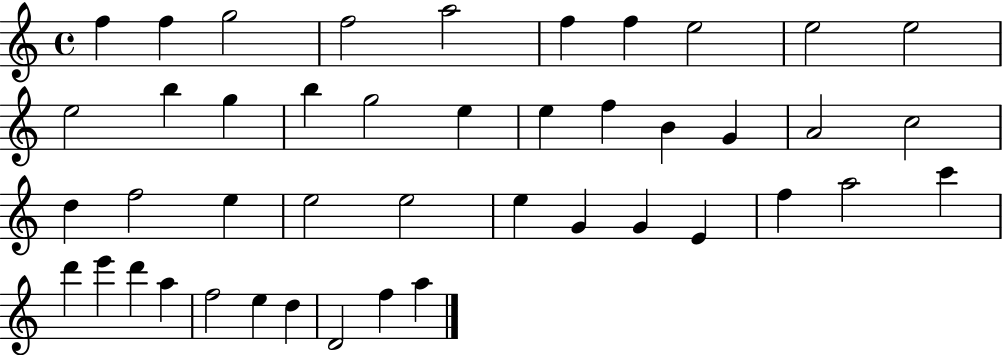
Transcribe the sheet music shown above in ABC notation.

X:1
T:
M:C
L:1/8
K:C
f2 f2 g4 | f4 a4 | f2 f2 e4 | e4 e4 |
e4 b2 g2 | b2 g4 e2 | e2 f2 B2 G2 | A4 c4 |
d2 f4 e2 | e4 e4 | e2 G2 G2 E2 | f2 a4 c'2 |
d'2 e'2 d'2 a2 | f4 e2 d2 | D4 f2 a2 |]